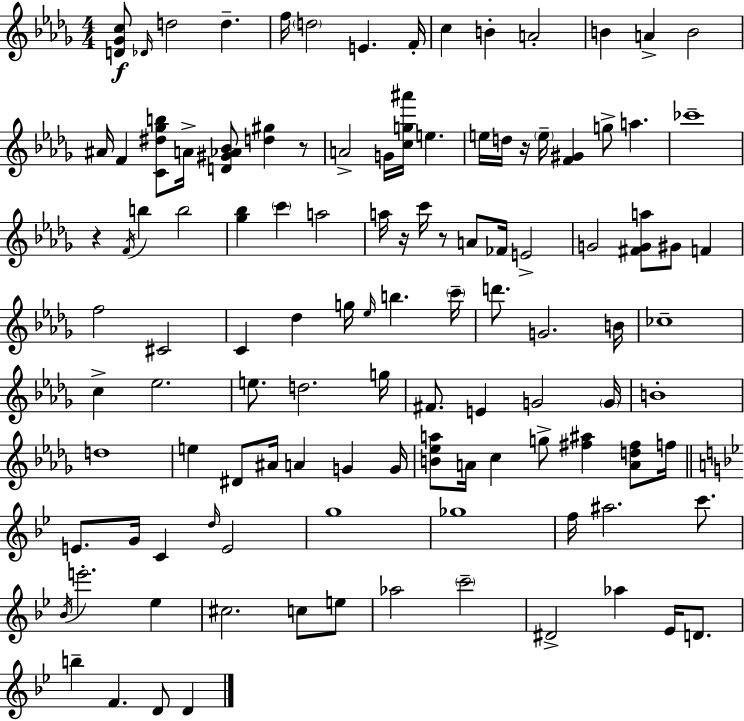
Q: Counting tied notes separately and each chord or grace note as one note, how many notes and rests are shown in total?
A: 113